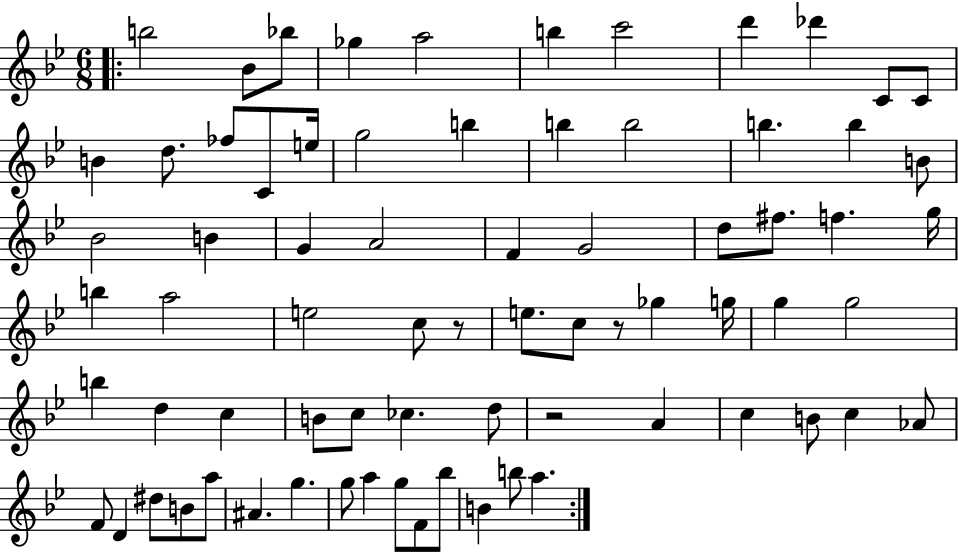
X:1
T:
M:6/8
L:1/8
K:Bb
|: =b4 _B _b | _g2 a4 | =b2 c'4 | d'2 _d'2 C C |
=B2 d3/2 _f C =e/2 | g4 =b2 | =b2 =b4 | =b3 =b2 =B |
B4 =B2 | G2 A4 | F2 G4 | d ^f3/2 =f3 g/2 |
=b2 a4 | =e4 c z | =e3/2 c z _g2 =g/2 | g2 g4 |
=b2 d2 c2 | =B c _c3 d | z4 A2 | c2 =B c2 _A |
F D2 ^d =B a | ^A3 g3 | g a2 g F b | =B2 =b a3 :|